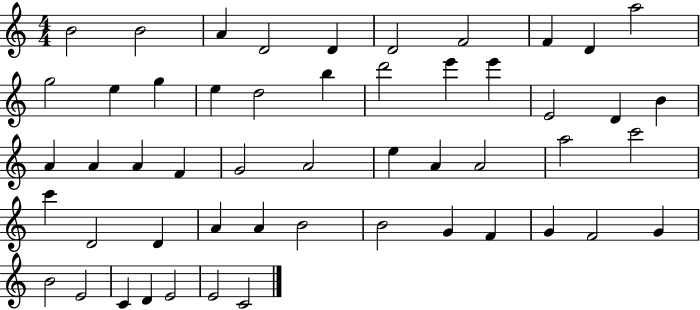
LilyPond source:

{
  \clef treble
  \numericTimeSignature
  \time 4/4
  \key c \major
  b'2 b'2 | a'4 d'2 d'4 | d'2 f'2 | f'4 d'4 a''2 | \break g''2 e''4 g''4 | e''4 d''2 b''4 | d'''2 e'''4 e'''4 | e'2 d'4 b'4 | \break a'4 a'4 a'4 f'4 | g'2 a'2 | e''4 a'4 a'2 | a''2 c'''2 | \break c'''4 d'2 d'4 | a'4 a'4 b'2 | b'2 g'4 f'4 | g'4 f'2 g'4 | \break b'2 e'2 | c'4 d'4 e'2 | e'2 c'2 | \bar "|."
}